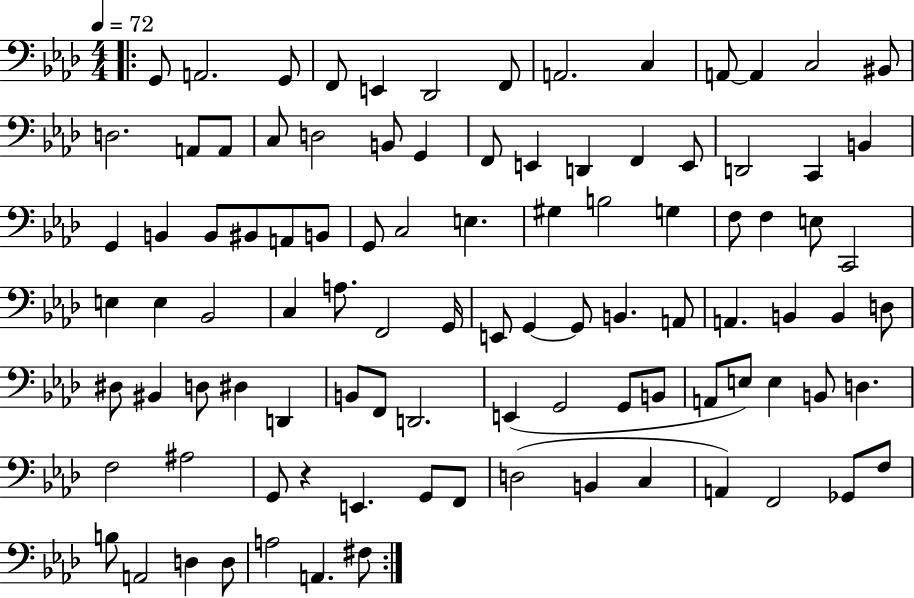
{
  \clef bass
  \numericTimeSignature
  \time 4/4
  \key aes \major
  \tempo 4 = 72
  \repeat volta 2 { \bar ".|:" g,8 a,2. g,8 | f,8 e,4 des,2 f,8 | a,2. c4 | a,8~ a,4 c2 bis,8 | \break d2. a,8 a,8 | c8 d2 b,8 g,4 | f,8 e,4 d,4 f,4 e,8 | d,2 c,4 b,4 | \break g,4 b,4 b,8 bis,8 a,8 b,8 | g,8 c2 e4. | gis4 b2 g4 | f8 f4 e8 c,2 | \break e4 e4 bes,2 | c4 a8. f,2 g,16 | e,8 g,4~ g,8 b,4. a,8 | a,4. b,4 b,4 d8 | \break dis8 bis,4 d8 dis4 d,4 | b,8 f,8 d,2. | e,4( g,2 g,8 b,8 | a,8 e8) e4 b,8 d4. | \break f2 ais2 | g,8 r4 e,4. g,8 f,8 | d2( b,4 c4 | a,4) f,2 ges,8 f8 | \break b8 a,2 d4 d8 | a2 a,4. fis8 | }
}